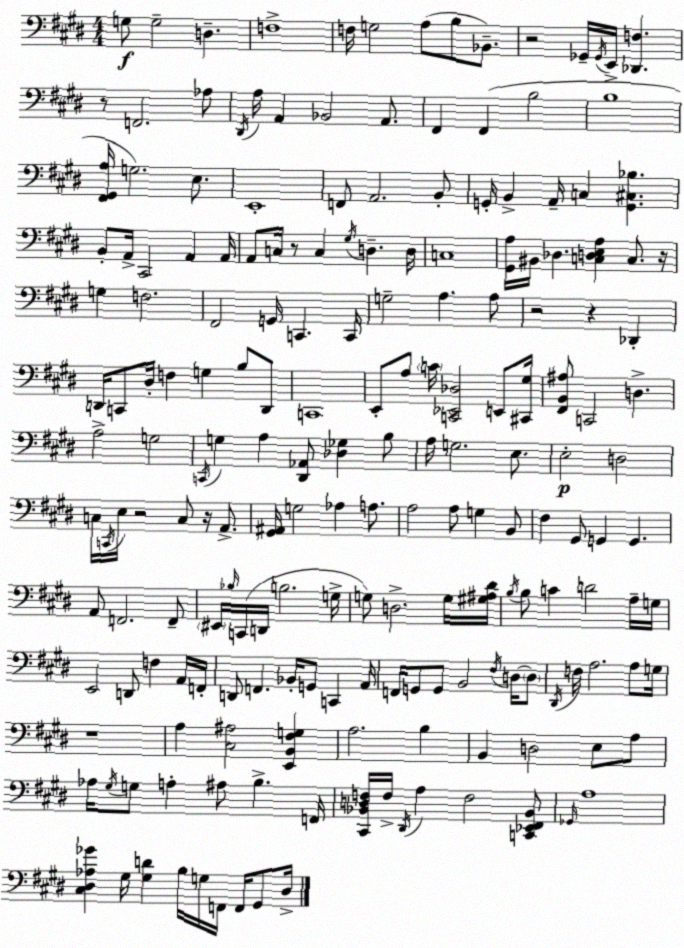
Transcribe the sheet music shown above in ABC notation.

X:1
T:
M:4/4
L:1/8
K:E clef=bass
!f!=G, !tenuto!=G,4 !tenuto!=D,3 | !accent!=F,8 | =F,/2 =G,4 (A, B, !tenuto!_B,,3/2) | z4 !tenuto!_G,,/2 {/_G,,/2} !accent!E,,/2 [_D,,=F,]3 |
z =F,,6 _A, | {/D,,/2} A,/2 A,,2 _B,,4 A,,3/2 | F,,2 (F,,2 B,4 | B,8 |
[F,,G,,A,]/2 =G,6) E,3/2 | .E,,8 | =F,, A,,6 .B,, | .=G,,/2 !accent!B,,2 !tenuto!A,,/2 =C,2 [=G,,^C,_B,]3 |
.B,, !accent!A,,/2 C,,4 A,,2 A,,/2 | A,, =C,/2 z =C,2 {/G,/2} !tenuto!=D,3 =D,/2 | =C,8 | [G,,A,]/2 ^B,,/2 _D,3 [=C,=D,E,A,]2 =C,3/2 z/2 |
=G,2 =F,6 | F,,4 =G,,/2 =C,,3 =C,,/2 | !tenuto!=G,4 A,3 A, | z4 z2 ._D,,2 |
=D,,/2 =C,, .^D,/2 =F,2 =G,2 B, =D,, | =C,,8 | .E,, A, =C/2 [=C,,_E,,_D,]4 =E,, [^C,,G,]/2 | [F,,B,,^A,] =C,,4 !accent!=D,3 |
!accent!A,4 =G,4 | {/=C,,/2} =G,2 A,2 [D,,_A,,] [_D,_G,]2 B, | A,/2 =G,6 E,3/2 | !p!.E,4 =D,4 |
=C,/2 {/=C,,/2} E,/2 z4 =C, z/2 !accent!A,,3/2 | [G,,^A,,]/2 =G,4 _A,2 =A,3/2 | A,4 A, =G,2 B,, | F,2 G,, =G,,2 =G,,3 |
A,, =F,,6 !tenuto!=F,, | ^E,,/2 {_B,/2} (=C,,/2 =D,,/2 =B,6 !accent!=G,/2 | =G,) !accent!=D,6 =G,/2 [^G,^A,^D]/2 | {/B,/2} B, =C2 =D4 !tenuto!A,/2 =G,/2 |
E,,4 =D,, =F,2 A,,/2 .=F,,/2 | =D,, =F,,3 ._B,,/2 =G,, =C,,2 A,,/2 | =F,,/2 =G,, =G,, B,,4 {/^F,/2} =D,/2- =D, | {/D,,/2} =F,/2 A,6 A, =G,/2 |
z8 | A,2 [C,^A,]4 [E,,B,,F,=G,]2 | A,6 B,2 | B,,2 =D,4 E, A, |
_A,/2 {/G,/2} =G, .=A,2 ^A, !accent!B,3 =F,,/2 | [C,,_B,,=D,=F,]/2 !accent!=F,/2 {/^D,,/2} A,2 =F,4 [=C,,_E,,^F,,_B,,] | {_G,,/2} A,8 | [C,D,_A,_G]2 ^G,/2 [^G,=D]2 B,/2 =G,/2 =F,,/2 =F,,/2 ^G,, !accent!^D,/2 |]